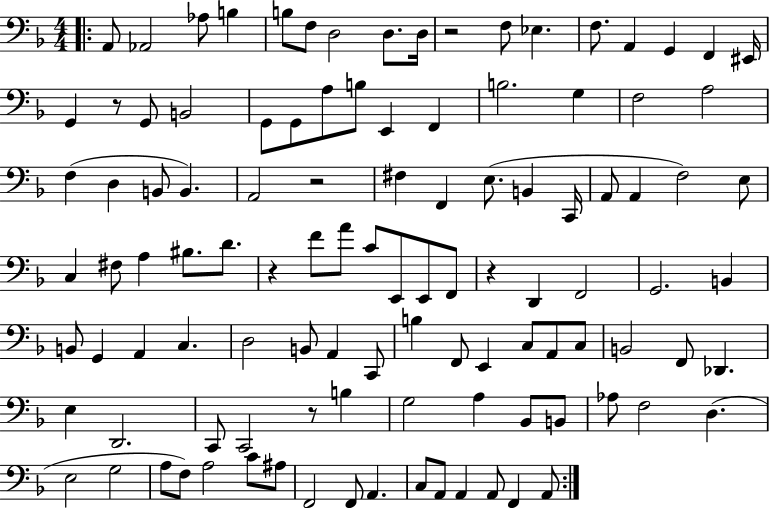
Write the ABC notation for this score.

X:1
T:
M:4/4
L:1/8
K:F clef=bass
|: A,, _A,,4 _A, =B,2 | =B, F, D,4 D,3/2 D,/2 | z4 F, _E,3 | F,3/2 A,,2 G,,2 F,,2 ^E,,/2 |
G,,2 z G,, =B,,4 | G,, G,, A, =B, E,,2 F,,2 | =B,6 G,2 | F,4 A,4 |
(F,2 D,2 =B,, =B,,3) | A,,4 z4 | ^F,2 =F,,2 (E,3/2 =B,,2 C,,/2 | A,, A,,2 F,4) E, |
C,2 ^F, A,2 ^B,3/2 D3/2 | z2 F A C E,, E,, F,, | z2 D,,2 F,,4 | G,,6 =B,,2 |
=B,, G,,2 A,,2 C,3 | D,4 =B,, A,,2 C,, | =B,2 F,, E,,2 C, A,, C, | =B,,4 F,, _D,,3 |
E,2 D,,6 | C,, C,,4 z =B,2 | G,4 A,2 B,, =B,, | _A, F,4 (D,3 |
E,4 G,4 | A, F,) A,4 C ^A, | F,,4 F,, A,,3 | C, A,, A,,2 A,, F,,2 A,, :|